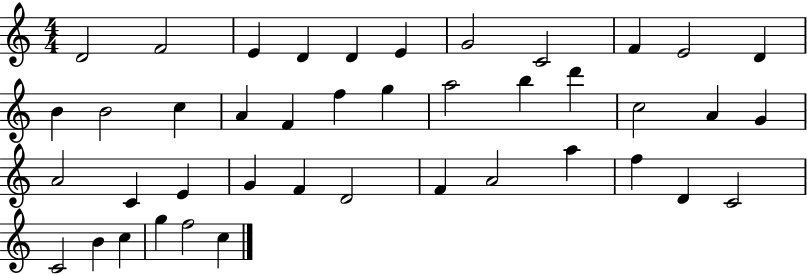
D4/h F4/h E4/q D4/q D4/q E4/q G4/h C4/h F4/q E4/h D4/q B4/q B4/h C5/q A4/q F4/q F5/q G5/q A5/h B5/q D6/q C5/h A4/q G4/q A4/h C4/q E4/q G4/q F4/q D4/h F4/q A4/h A5/q F5/q D4/q C4/h C4/h B4/q C5/q G5/q F5/h C5/q